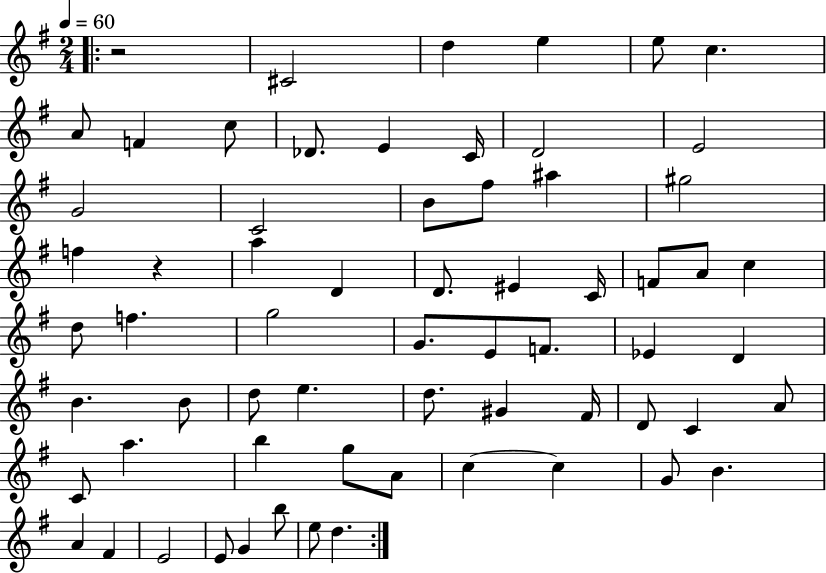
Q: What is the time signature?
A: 2/4